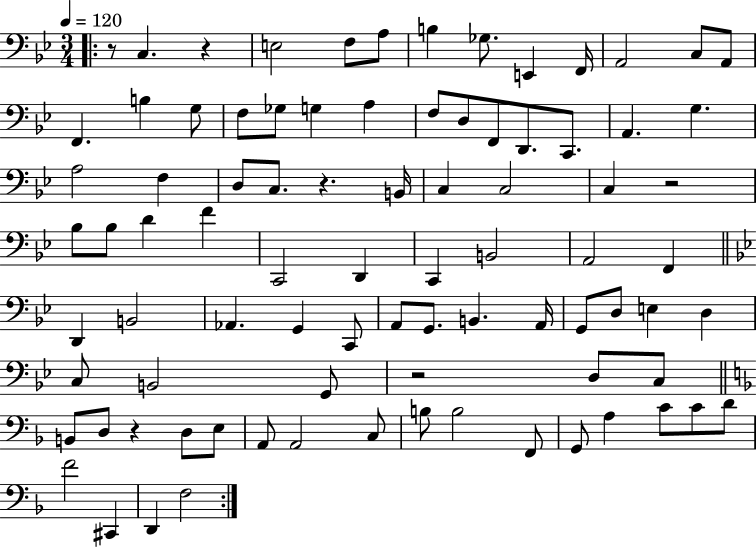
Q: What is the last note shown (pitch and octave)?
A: F3